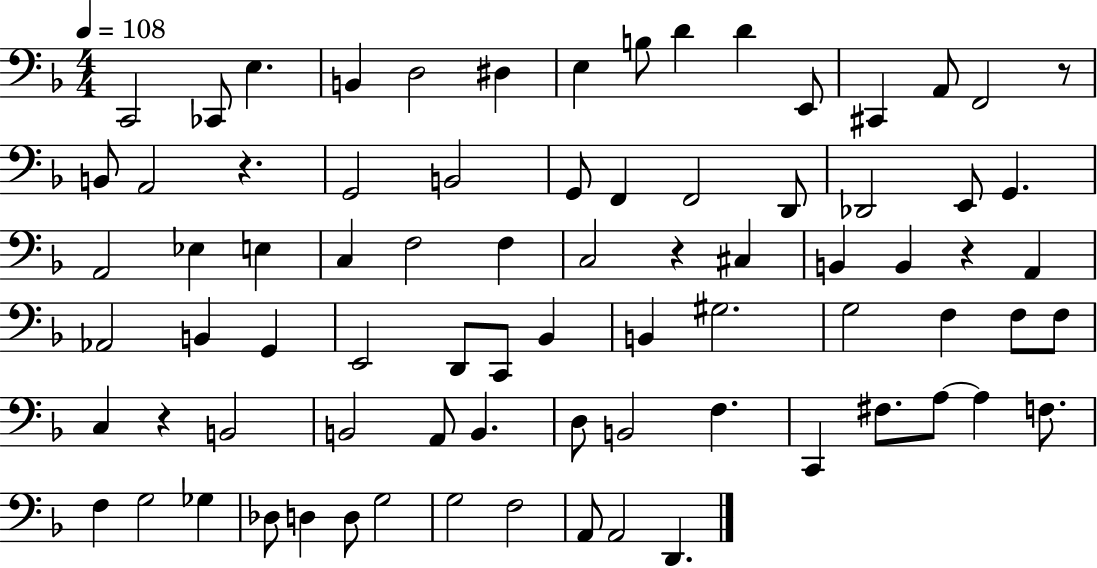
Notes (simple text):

C2/h Cb2/e E3/q. B2/q D3/h D#3/q E3/q B3/e D4/q D4/q E2/e C#2/q A2/e F2/h R/e B2/e A2/h R/q. G2/h B2/h G2/e F2/q F2/h D2/e Db2/h E2/e G2/q. A2/h Eb3/q E3/q C3/q F3/h F3/q C3/h R/q C#3/q B2/q B2/q R/q A2/q Ab2/h B2/q G2/q E2/h D2/e C2/e Bb2/q B2/q G#3/h. G3/h F3/q F3/e F3/e C3/q R/q B2/h B2/h A2/e B2/q. D3/e B2/h F3/q. C2/q F#3/e. A3/e A3/q F3/e. F3/q G3/h Gb3/q Db3/e D3/q D3/e G3/h G3/h F3/h A2/e A2/h D2/q.